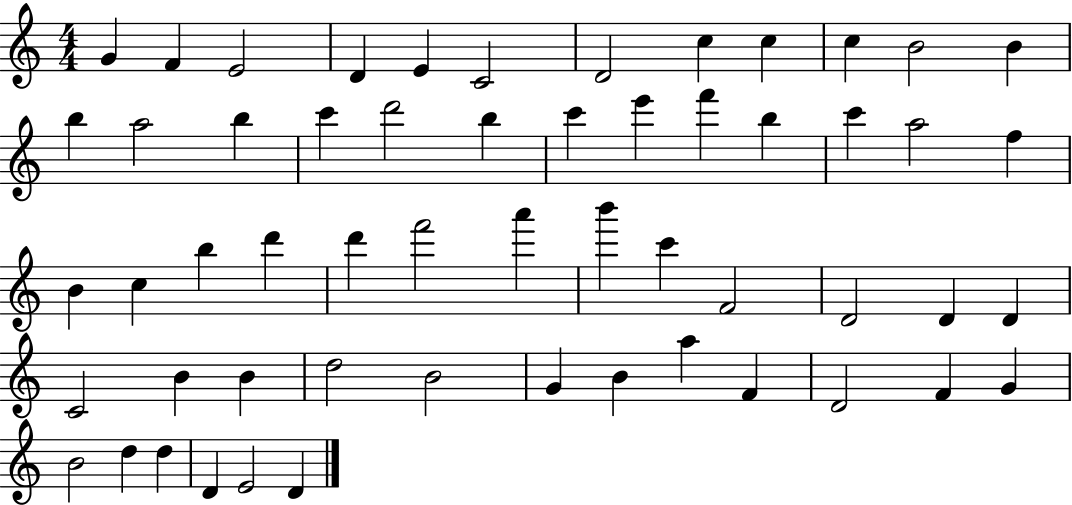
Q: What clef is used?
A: treble